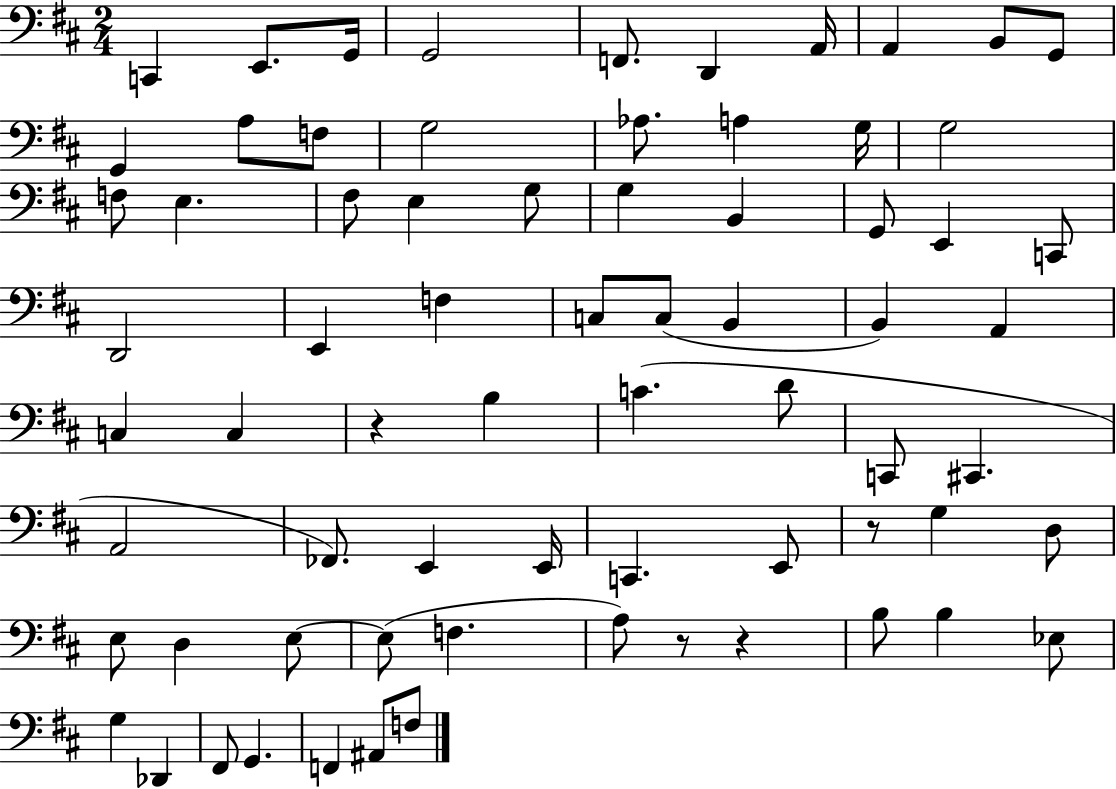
C2/q E2/e. G2/s G2/h F2/e. D2/q A2/s A2/q B2/e G2/e G2/q A3/e F3/e G3/h Ab3/e. A3/q G3/s G3/h F3/e E3/q. F#3/e E3/q G3/e G3/q B2/q G2/e E2/q C2/e D2/h E2/q F3/q C3/e C3/e B2/q B2/q A2/q C3/q C3/q R/q B3/q C4/q. D4/e C2/e C#2/q. A2/h Fb2/e. E2/q E2/s C2/q. E2/e R/e G3/q D3/e E3/e D3/q E3/e E3/e F3/q. A3/e R/e R/q B3/e B3/q Eb3/e G3/q Db2/q F#2/e G2/q. F2/q A#2/e F3/e